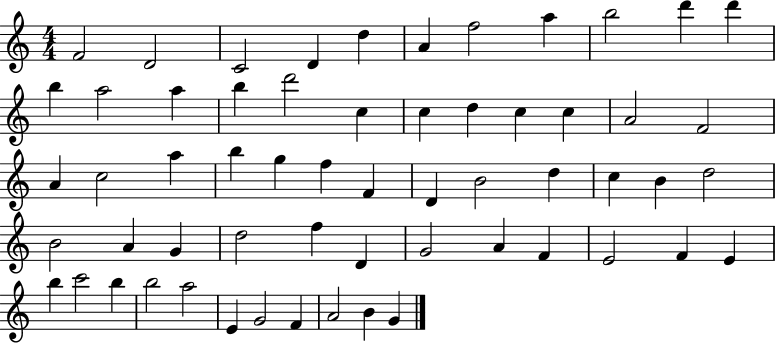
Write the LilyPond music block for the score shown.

{
  \clef treble
  \numericTimeSignature
  \time 4/4
  \key c \major
  f'2 d'2 | c'2 d'4 d''4 | a'4 f''2 a''4 | b''2 d'''4 d'''4 | \break b''4 a''2 a''4 | b''4 d'''2 c''4 | c''4 d''4 c''4 c''4 | a'2 f'2 | \break a'4 c''2 a''4 | b''4 g''4 f''4 f'4 | d'4 b'2 d''4 | c''4 b'4 d''2 | \break b'2 a'4 g'4 | d''2 f''4 d'4 | g'2 a'4 f'4 | e'2 f'4 e'4 | \break b''4 c'''2 b''4 | b''2 a''2 | e'4 g'2 f'4 | a'2 b'4 g'4 | \break \bar "|."
}